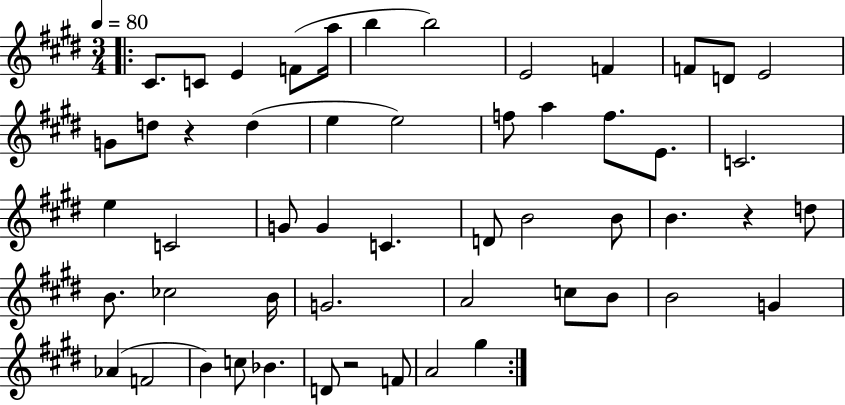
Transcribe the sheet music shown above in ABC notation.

X:1
T:
M:3/4
L:1/8
Q:1/4=80
K:E
|: C3/2 =C E2 (=F a/2 | b2 b4) | E4 =F2 | =F =D E4 |
=G =d z2 (=d2 | e2 e4) | =f a2 =f3/2 E3/2 | =C6 |
e2 =C4 | =G =G2 =C3 | =D B4 B | B3 z2 =d |
B3/2 _c4 B/2 | =G6 | A4 =c B | B4 =G2 |
(_A2 =F4 | B2) =c _B3 | =D z4 =F | A4 g2 :|